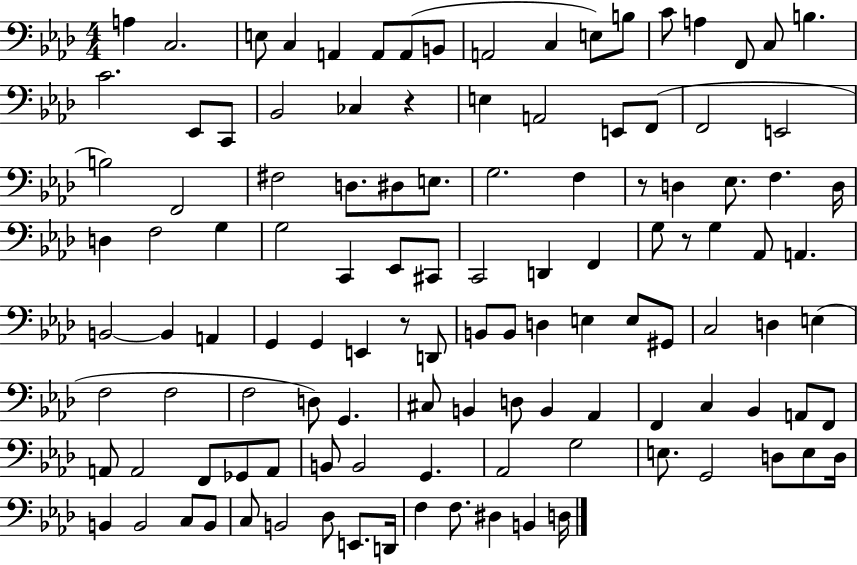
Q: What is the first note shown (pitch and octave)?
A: A3